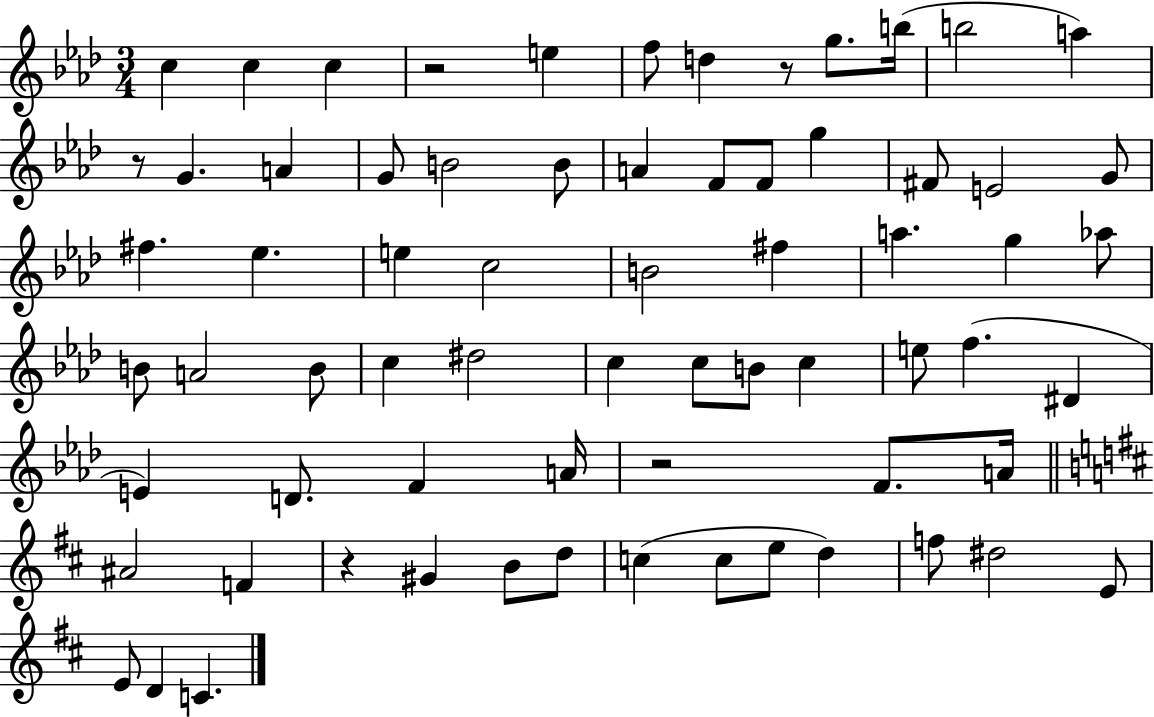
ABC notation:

X:1
T:
M:3/4
L:1/8
K:Ab
c2 c2 c2 | z4 =e2 | f =d2 z g3/2 (=b/2 | =b4 =a2) |
z G3 =A2 | G =B4 =B | =A2 F F g2 | ^F =E4 G |
^f3 e3 | =e2 c4 | =B4 ^f2 | =a3 g2 _a |
=B =A4 =B | c2 ^d4 | c2 c =B c2 | =e (f3 ^D2 |
=E2) =D3/2 F2 =A/2 | z4 F3/2 =A/2 ||
K:Bm
^A4 =F2 | z2 ^G2 B d | (=c2 =c e d2) | =f ^d4 E |
E D2 =C3 |]